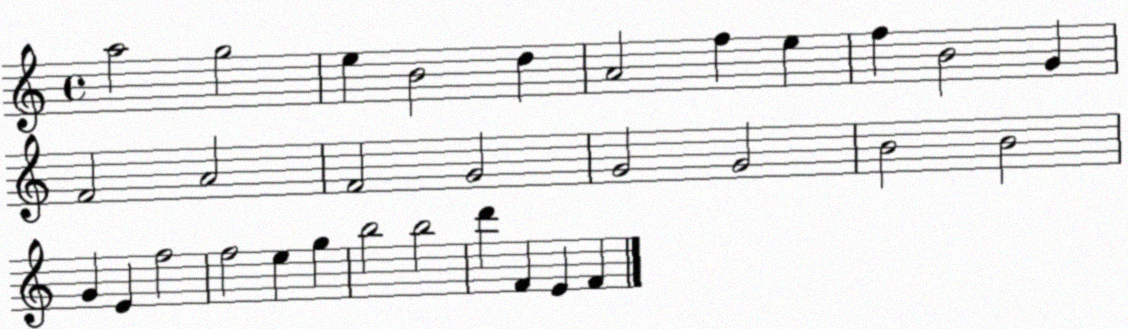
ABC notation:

X:1
T:
M:C
L:1/8
K:C
a4 g4 | e2 B4 d2 | A4 f2 e2 | f2 B4 G2 |
F4 A4 | F4 G4 | G4 G4 | B4 B4 |
G2 E2 f4 | f4 e2 g2 | b4 b4 | d'2 F2 E2 F2 |]